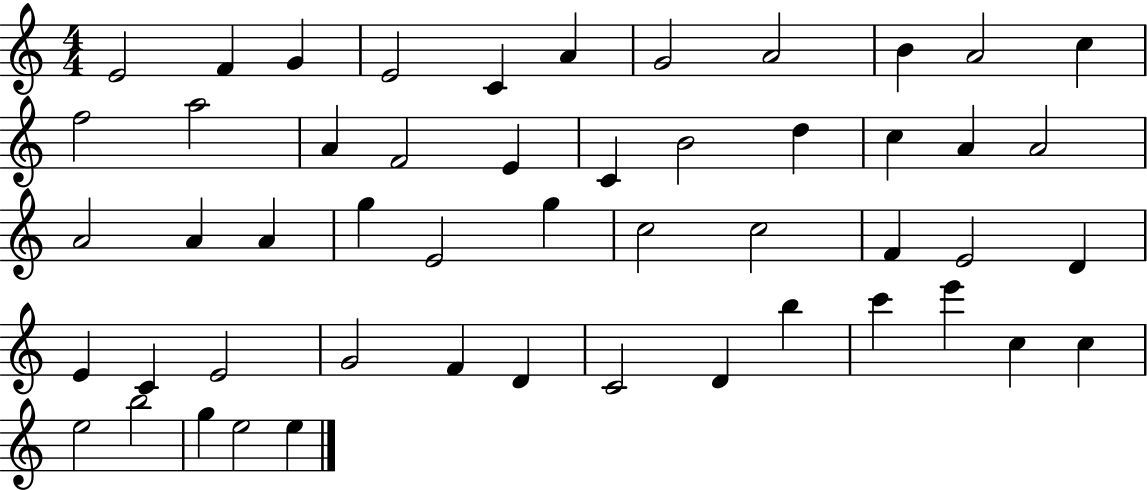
X:1
T:
M:4/4
L:1/8
K:C
E4 F2 G2 | E4 C2 A2 | G4 A4 | B2 A4 c2 |
f4 a4 | A2 F4 E2 | C2 B4 d2 | c2 A2 A4 |
A4 A2 A2 | g2 E4 g2 | c4 c4 | F2 E4 D2 |
E2 C2 E4 | G4 F2 D2 | C4 D2 b2 | c'2 e'2 c2 c2 |
e4 b4 | g2 e4 e2 |]